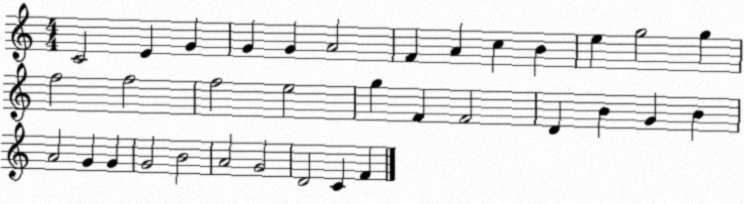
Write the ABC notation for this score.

X:1
T:
M:4/4
L:1/8
K:C
C4 E2 G2 | G2 G2 A4 | F2 A2 c2 B2 | e2 g4 g2 |
f4 f4 | f4 e4 | g2 F2 F4 | D2 B2 G2 B2 |
A4 G2 G2 | G4 B4 | A4 G4 | D4 C2 F2 |]